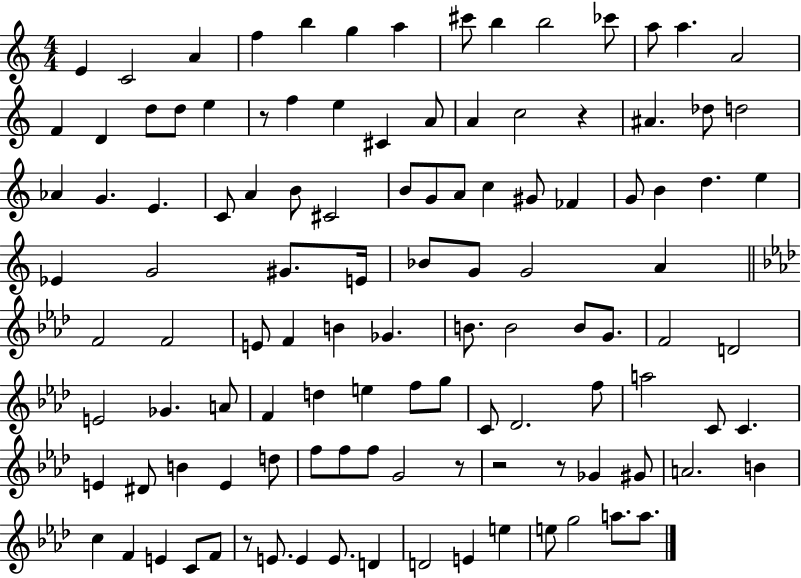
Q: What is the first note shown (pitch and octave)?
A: E4